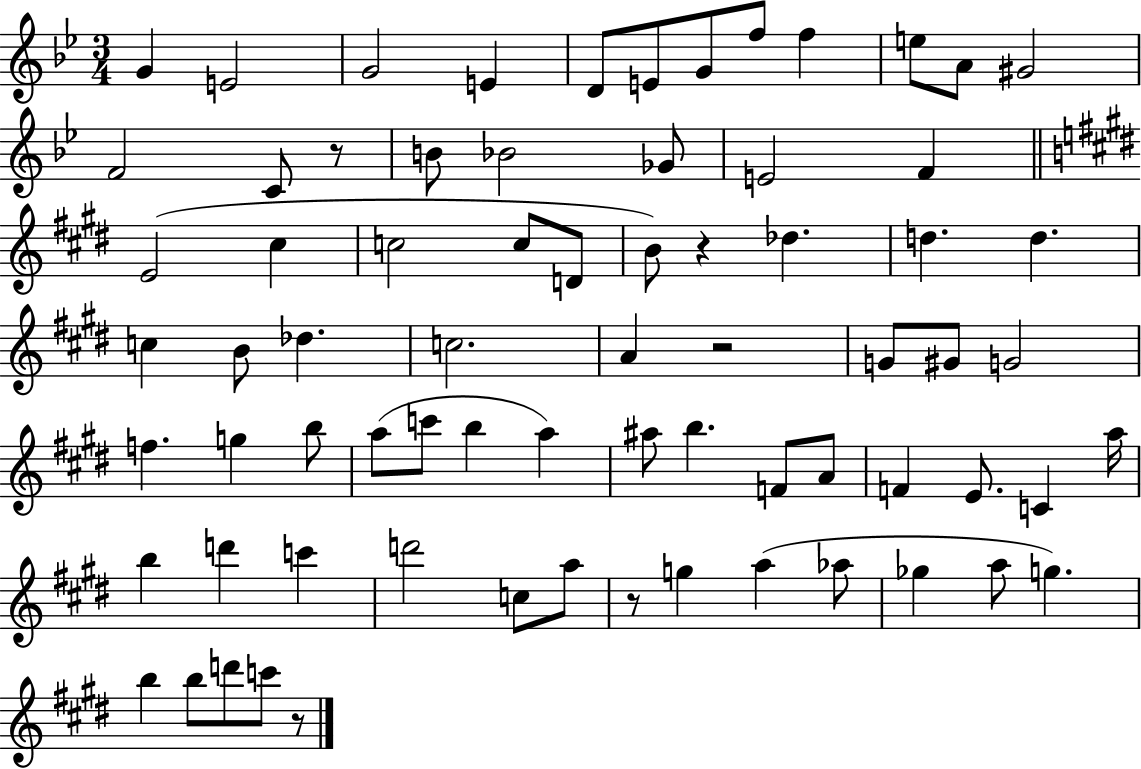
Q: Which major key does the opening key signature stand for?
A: Bb major